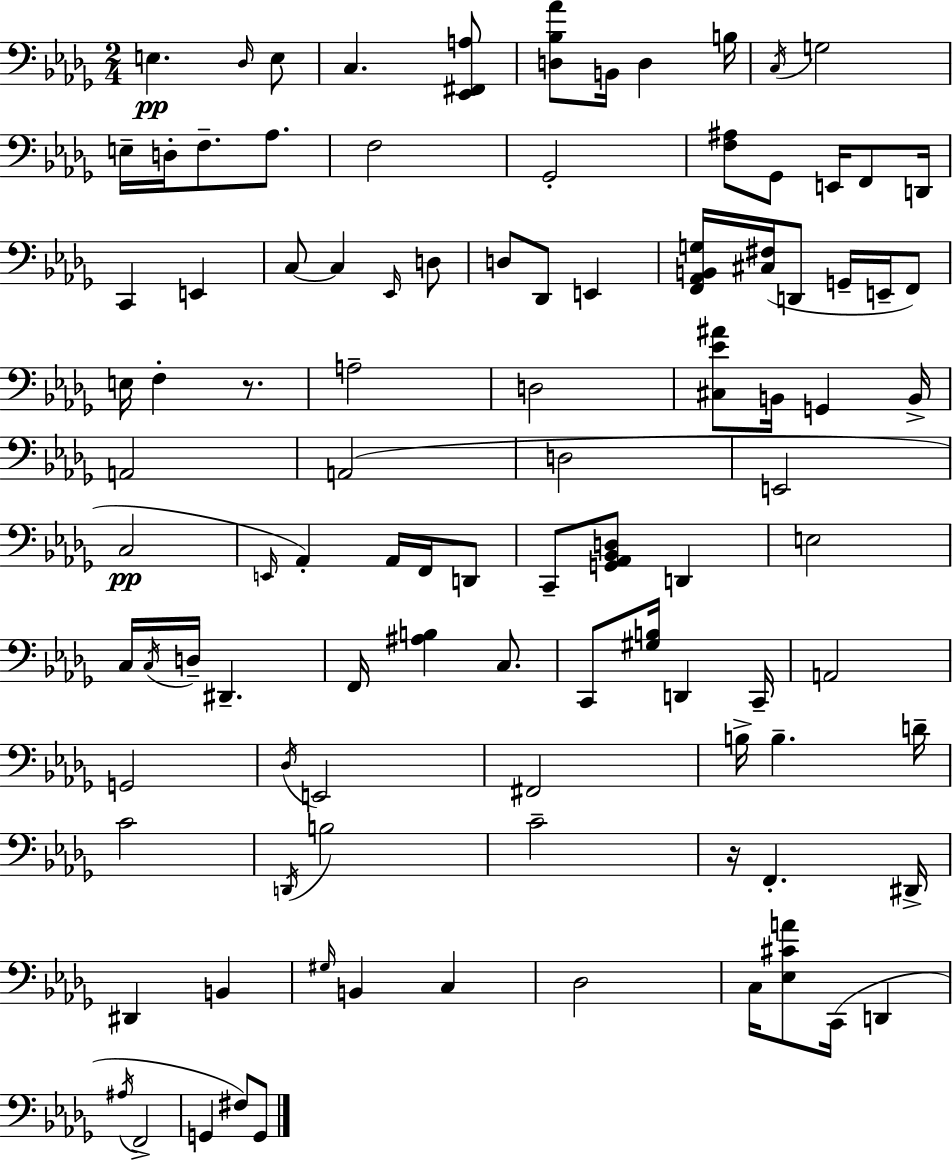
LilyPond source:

{
  \clef bass
  \numericTimeSignature
  \time 2/4
  \key bes \minor
  e4.\pp \grace { des16 } e8 | c4. <ees, fis, a>8 | <d bes aes'>8 b,16 d4 b16 | \acciaccatura { c16 } g2 | \break e16-- d16-. f8.-- aes8. | f2 | ges,2-. | <f ais>8 ges,8 e,16 f,8 d,16 | \break c,4 e,4 | c8~ c4 \grace { ees,16 } d8 | d8 des,8 e,4 | <f, aes, b, g>16 <cis fis>16( d,8 g,16-- e,16-- f,8) | \break e16 f4-. r8. | a2-- | d2 | <cis ees' ais'>8 b,16 g,4 b,16-> | \break a,2 | a,2( | d2 | e,2 | \break c2\pp | \grace { e,16 }) aes,4-. aes,16 f,16 d,8 | c,8-- <g, aes, bes, d>8 d,4 | e2 | \break c16 \acciaccatura { c16 } d16-- dis,4.-- | f,16 <ais b>4 c8. | c,8 <gis b>16 d,4 c,16-- | a,2 | \break g,2 | \acciaccatura { des16 } e,2 | fis,2 | b16-> b4.-- d'16-- | \break c'2 | \acciaccatura { d,16 } b2 | c'2-- | r16 f,4.-. dis,16-> | \break dis,4 b,4 | \grace { gis16 } b,4 c4 | des2 | c16 <ees cis' a'>8 c,16( d,4 | \break \acciaccatura { ais16 } f,2-> | g,4 fis8) g,8 | \bar "|."
}